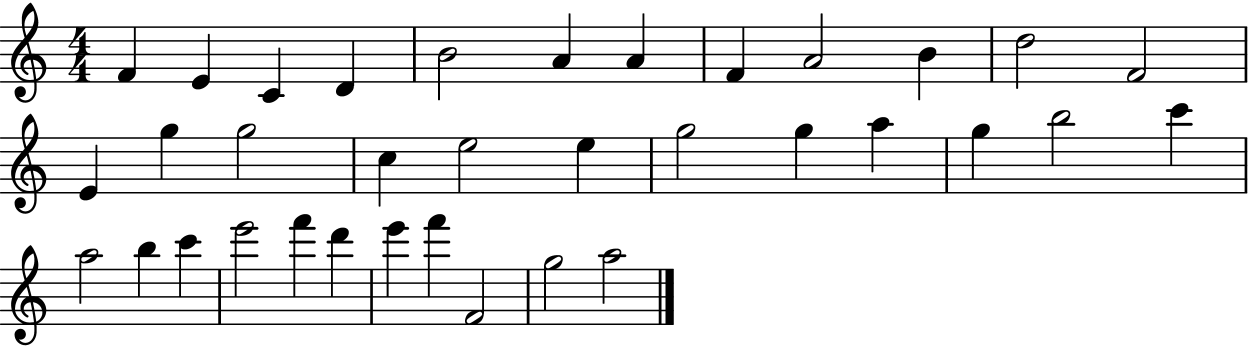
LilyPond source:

{
  \clef treble
  \numericTimeSignature
  \time 4/4
  \key c \major
  f'4 e'4 c'4 d'4 | b'2 a'4 a'4 | f'4 a'2 b'4 | d''2 f'2 | \break e'4 g''4 g''2 | c''4 e''2 e''4 | g''2 g''4 a''4 | g''4 b''2 c'''4 | \break a''2 b''4 c'''4 | e'''2 f'''4 d'''4 | e'''4 f'''4 f'2 | g''2 a''2 | \break \bar "|."
}